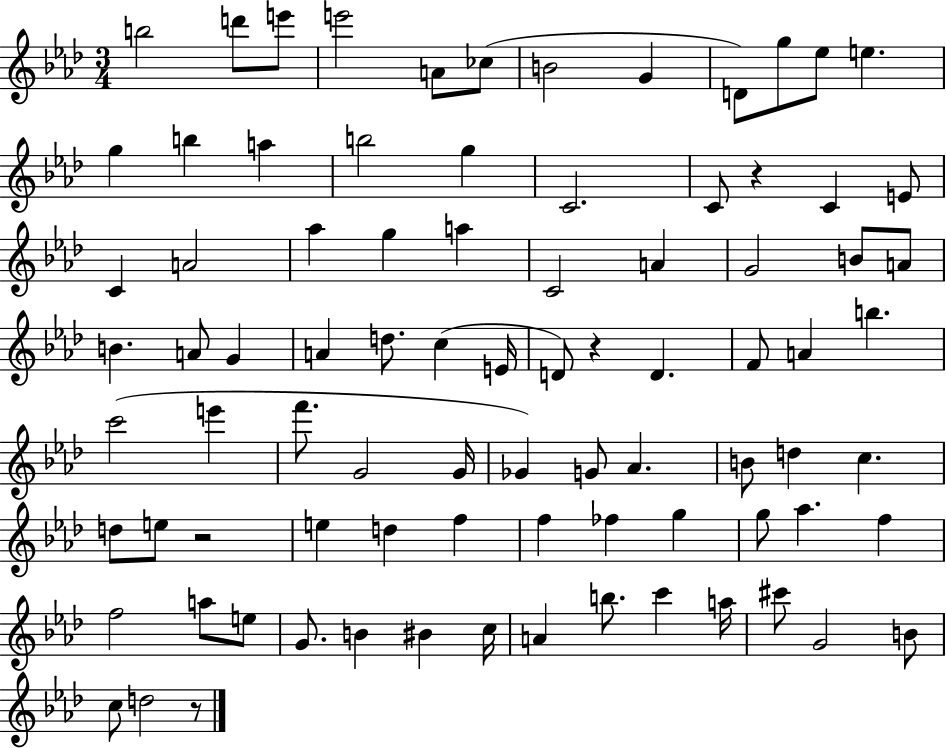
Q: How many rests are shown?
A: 4